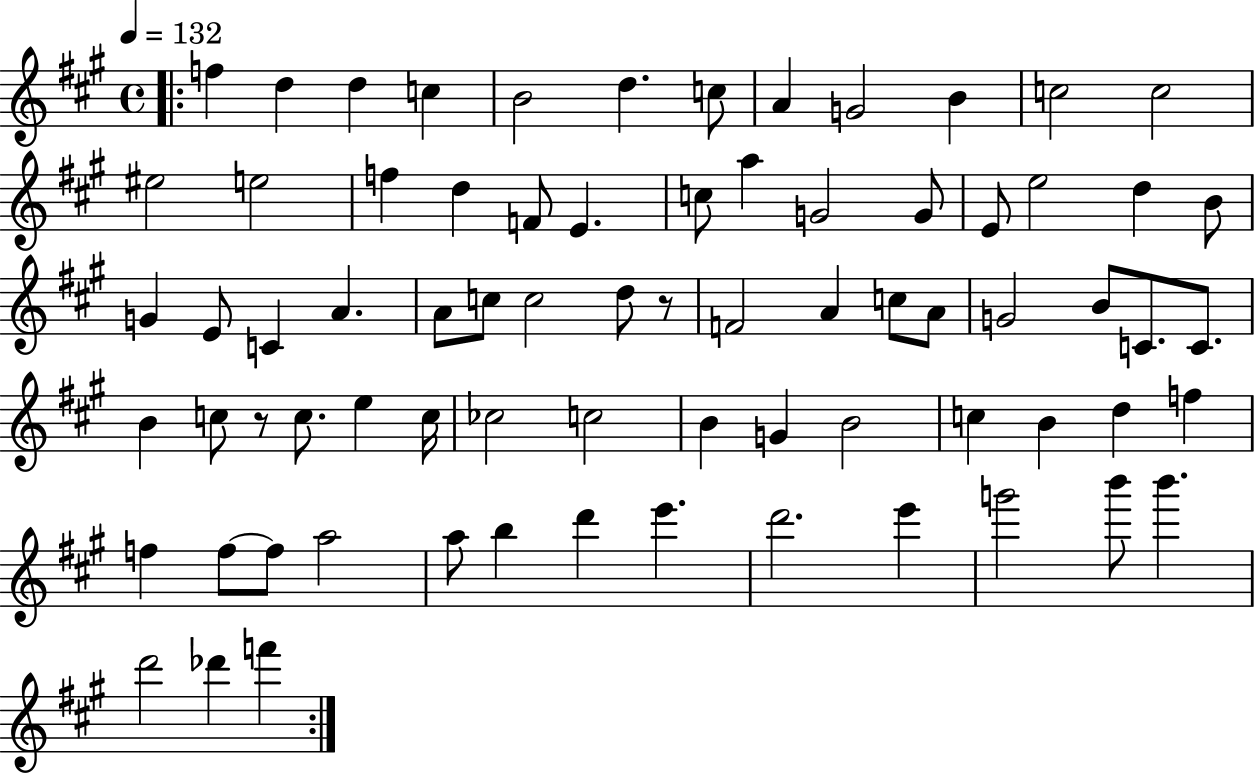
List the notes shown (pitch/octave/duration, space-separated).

F5/q D5/q D5/q C5/q B4/h D5/q. C5/e A4/q G4/h B4/q C5/h C5/h E#5/h E5/h F5/q D5/q F4/e E4/q. C5/e A5/q G4/h G4/e E4/e E5/h D5/q B4/e G4/q E4/e C4/q A4/q. A4/e C5/e C5/h D5/e R/e F4/h A4/q C5/e A4/e G4/h B4/e C4/e. C4/e. B4/q C5/e R/e C5/e. E5/q C5/s Cb5/h C5/h B4/q G4/q B4/h C5/q B4/q D5/q F5/q F5/q F5/e F5/e A5/h A5/e B5/q D6/q E6/q. D6/h. E6/q G6/h B6/e B6/q. D6/h Db6/q F6/q